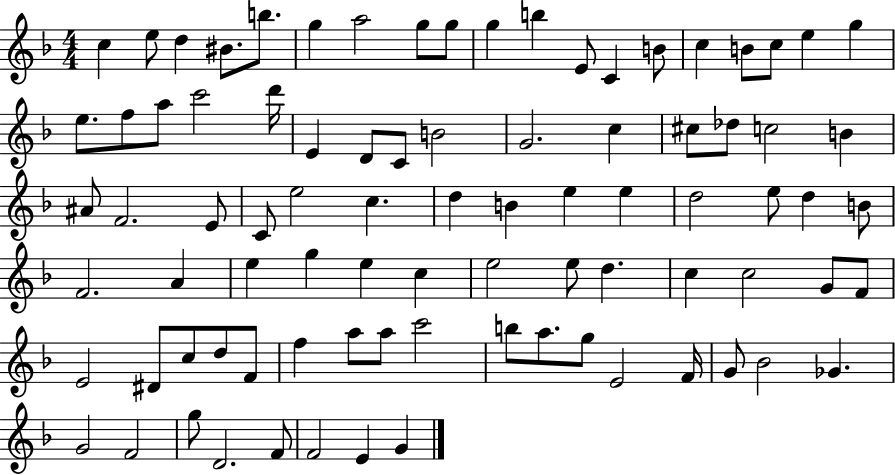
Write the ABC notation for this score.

X:1
T:
M:4/4
L:1/8
K:F
c2 e d2 ^B3/2 =b3/2 | g2 a4 g g | g2 =b2 E C2 =B | c2 =B c e2 g2 |
e3/2 f a c'4 d'/2 | E2 D C =B4 | G6 c2 | ^c _d =c4 =B2 |
^A F6 E | C e4 c3 | d2 =B2 e2 e2 | d4 e d2 =B |
F6 A2 | e2 g2 e2 c2 | e4 e d3 | c2 c4 G F |
E4 ^D c =d F | f2 a a c'4 | =b a3/2 g E4 F/2 | G B4 _G3 |
G4 F4 | g D6 F | F4 E2 G2 |]